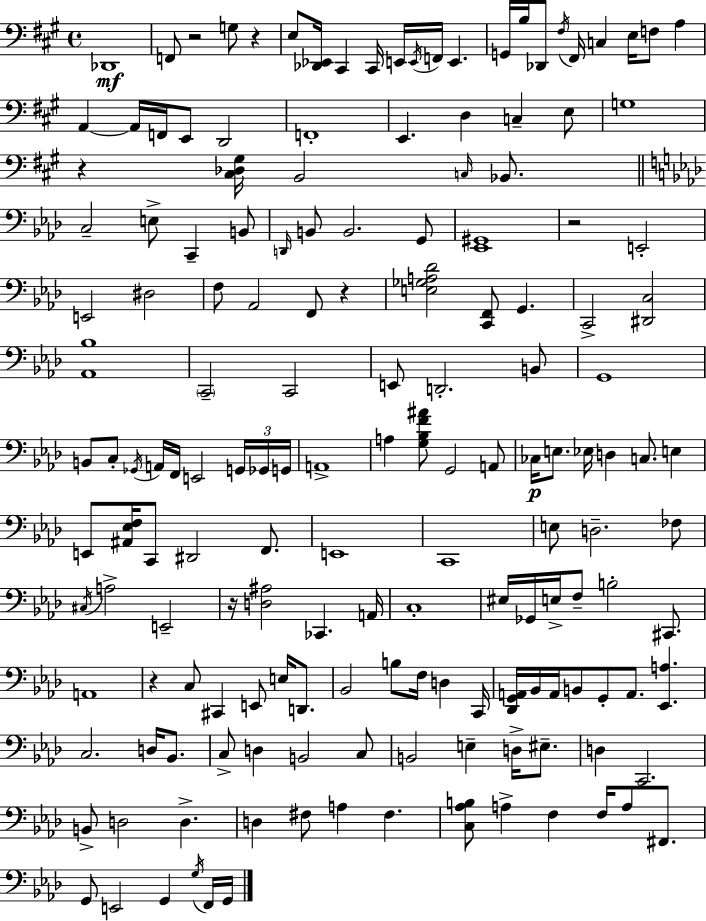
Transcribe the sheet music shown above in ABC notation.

X:1
T:
M:C
L:1/8
K:A clef=bass
!mf!_D,,8 | =F,, z4 =G, z2 | E, [_D,,_E,,]/2 C,,2 C,,/2 =E,,/2 {/=E,,/2} =F,,/2 =E,,3 | =G,,/2 B,/2 _D,, {/F,/2} F,,/2 =C,2 E,/2 =F, A,2 |
A,,2- A,,/2 =F,,/2 E,, D,,4 | .=F,,8 | E,,3 D,2 !tenuto!=C,2 E, | =G,8 |
z2 [C,_D,G,]/2 B,,4 {=C,/2} _B,,3/2 ||
K:Ab clef=bass
!tenuto!C,4 !accent!=E, !tenuto!C,,2 =B,, | {=D,,/2} =B,, =B,,6 G,, | [E,,^G,,]8 | z4 .=E,,4 |
=E,,4 ^D,4 | F, A,,4 F,, z2 | [=E,_G,=A,D]4 [C,,F,,] =G,,3 | !accent!C,,4 [^D,,C,]4 |
[A,,B,]8 | !tenuto!C,,4 C,,4 | =E,, .=D,,6 =B,, | G,,8 |
=B,, .C, {/_G,,/2} =A,,/2 F,,/2 =E,,4 (3=G,,/2 _G,,/2 =G,,/2 | !accent!=A,,8 | =A,2 [G,B,F^A] G,,4 =A,, | !p!_C,/2 =E,3/2 _E,/2 =D,2 =C,3/2 =E,2 |
=E,, [^A,,_E,F,]/2 C,, ^D,,4 F,,3/2 | =E,,8 | C,,8 | =E, !tenuto!=D,6 _F, |
{/^C,/2} !accent!=A,4 !tenuto!=E,,4 | z/2 [=D,^A,]4 _C,,3 =A,,/2 | .C,8 | ^E,/2 _G,,/2 !accent!=E,/2 !tenuto!F, .=B,4 ^C,,3/2 |
=A,,8 | z2 C, ^C,,2 =E,, =E,/2 =D,,3/2 | B,,4 =B, F,/2 =D,2 C,,/2 | [D,,G,,=A,,]/2 B,,/2 =A,,/2 =B,, .G,, =A,,3/2 [E,,=A,]3 |
C,6 =D,/2 B,,3/2 | !accent!C, =D,2 =B,,4 C, | =B,,4 !tenuto!=E,2 !accent!=D,/2 !tenuto!^E,3/2 | =D,2 C,,6 |
!accent!=B,, =D,4 !accent!=D,3 | =D,2 ^F, =A,2 ^F,3 | [C,A,=B,] !accent!=A,2 F,2 F,/2 =A, ^F,,3/2 | G,, =E,,4 G,,2 {/G,/2} F,,/2 G,,/2 |]